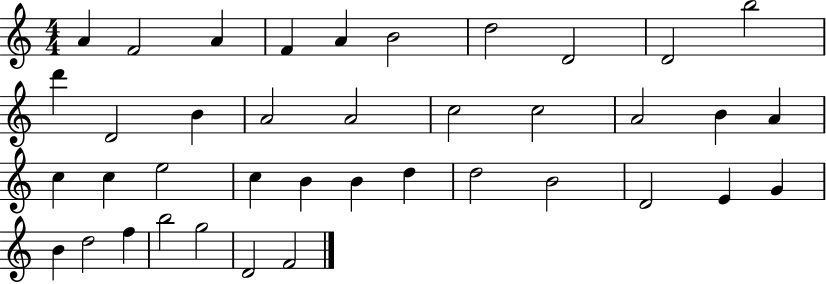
X:1
T:
M:4/4
L:1/8
K:C
A2 F4 A2 | F2 A2 B4 | d4 D4 | D4 b4 |
d'2 D4 B2 | A4 A4 | c4 c4 | A4 B2 A2 |
c2 c2 e4 | c2 B2 B2 d2 | d4 B4 | D4 E2 G2 |
B2 d4 f2 | b4 g4 | D4 F4 |]